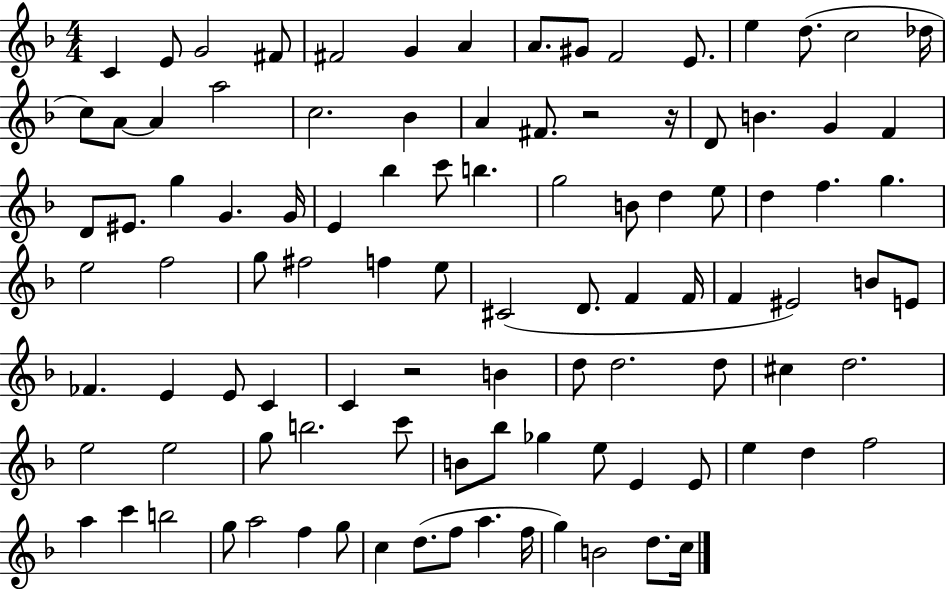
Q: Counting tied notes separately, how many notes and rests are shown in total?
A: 101